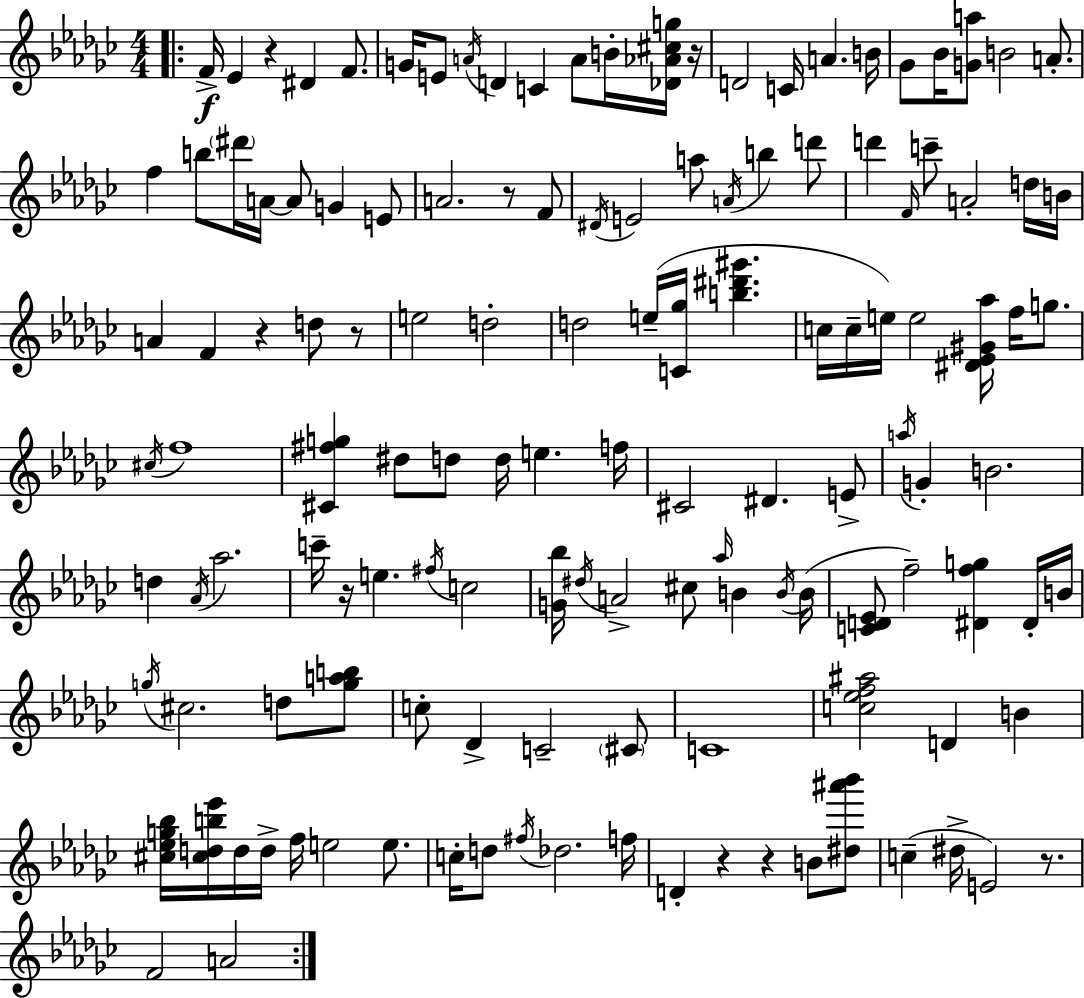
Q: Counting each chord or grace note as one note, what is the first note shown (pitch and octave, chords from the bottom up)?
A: F4